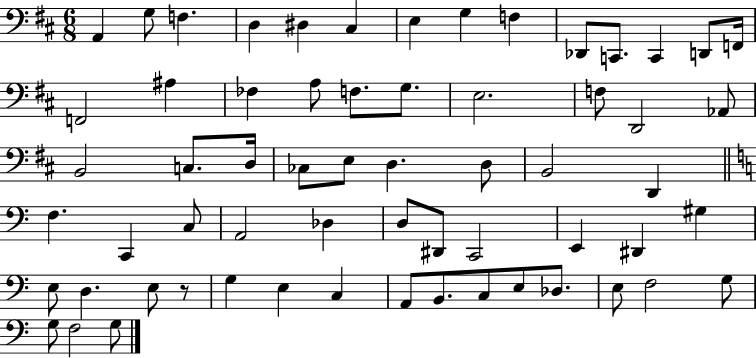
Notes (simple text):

A2/q G3/e F3/q. D3/q D#3/q C#3/q E3/q G3/q F3/q Db2/e C2/e. C2/q D2/e F2/s F2/h A#3/q Fb3/q A3/e F3/e. G3/e. E3/h. F3/e D2/h Ab2/e B2/h C3/e. D3/s Cb3/e E3/e D3/q. D3/e B2/h D2/q F3/q. C2/q C3/e A2/h Db3/q D3/e D#2/e C2/h E2/q D#2/q G#3/q E3/e D3/q. E3/e R/e G3/q E3/q C3/q A2/e B2/e. C3/e E3/e Db3/e. E3/e F3/h G3/e G3/e F3/h G3/e